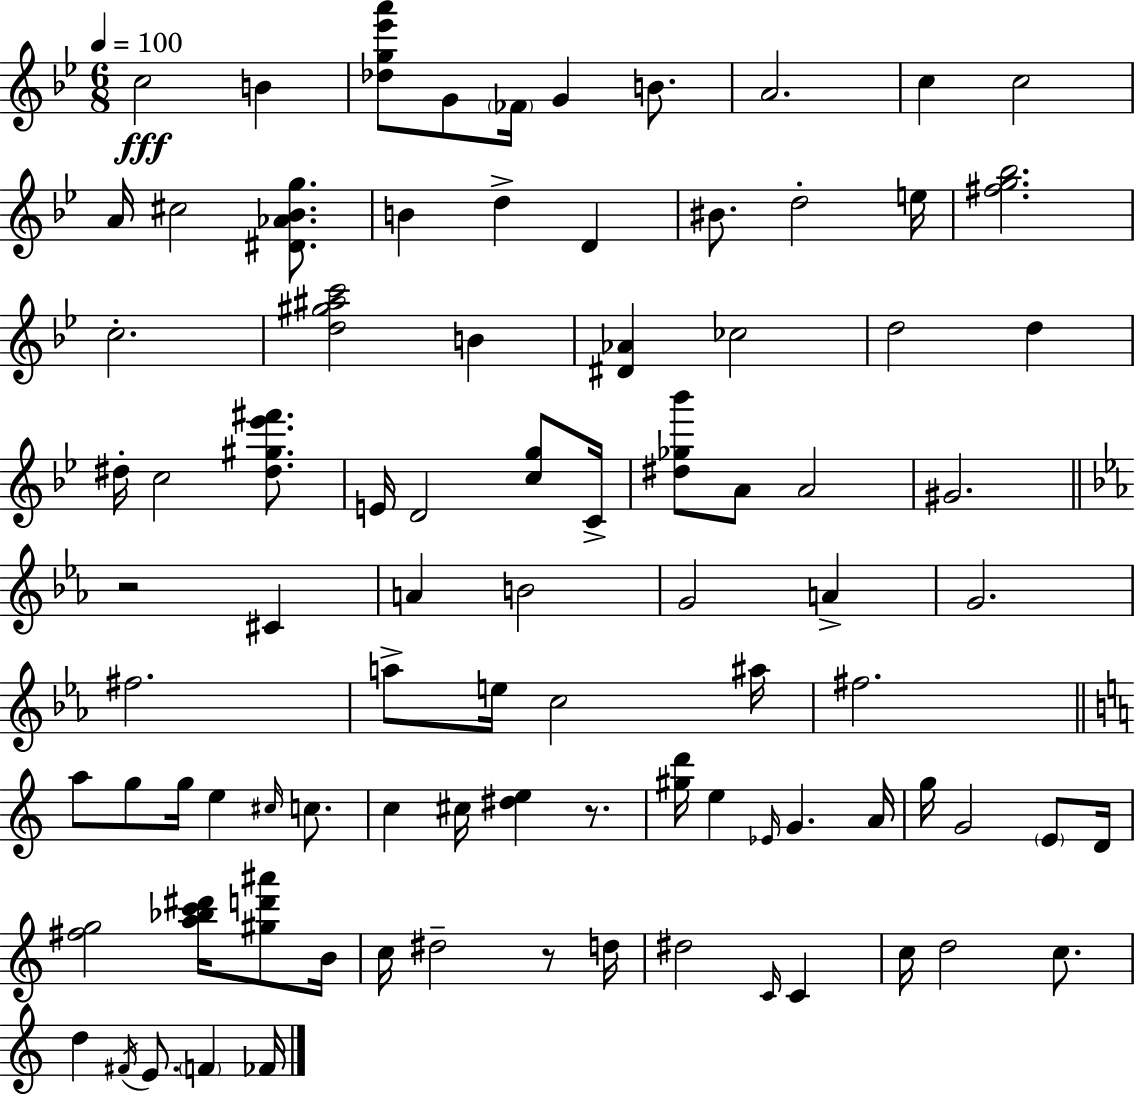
{
  \clef treble
  \numericTimeSignature
  \time 6/8
  \key bes \major
  \tempo 4 = 100
  c''2\fff b'4 | <des'' g'' ees''' a'''>8 g'8 \parenthesize fes'16 g'4 b'8. | a'2. | c''4 c''2 | \break a'16 cis''2 <dis' aes' bes' g''>8. | b'4 d''4-> d'4 | bis'8. d''2-. e''16 | <fis'' g'' bes''>2. | \break c''2.-. | <d'' gis'' ais'' c'''>2 b'4 | <dis' aes'>4 ces''2 | d''2 d''4 | \break dis''16-. c''2 <dis'' gis'' ees''' fis'''>8. | e'16 d'2 <c'' g''>8 c'16-> | <dis'' ges'' bes'''>8 a'8 a'2 | gis'2. | \break \bar "||" \break \key ees \major r2 cis'4 | a'4 b'2 | g'2 a'4-> | g'2. | \break fis''2. | a''8-> e''16 c''2 ais''16 | fis''2. | \bar "||" \break \key c \major a''8 g''8 g''16 e''4 \grace { cis''16 } c''8. | c''4 cis''16 <dis'' e''>4 r8. | <gis'' d'''>16 e''4 \grace { ees'16 } g'4. a'16 | g''16 g'2 \parenthesize e'8 d'16 | \break <fis'' g''>2 <a'' bes'' c''' dis'''>16 <gis'' d''' ais'''>8 b'16 | c''16 dis''2-- r8 d''16 | dis''2 \grace { c'16 } c'4 | c''16 d''2 c''8. | \break d''4 \acciaccatura { fis'16 } e'8. \parenthesize f'4 fes'16 | \bar "|."
}